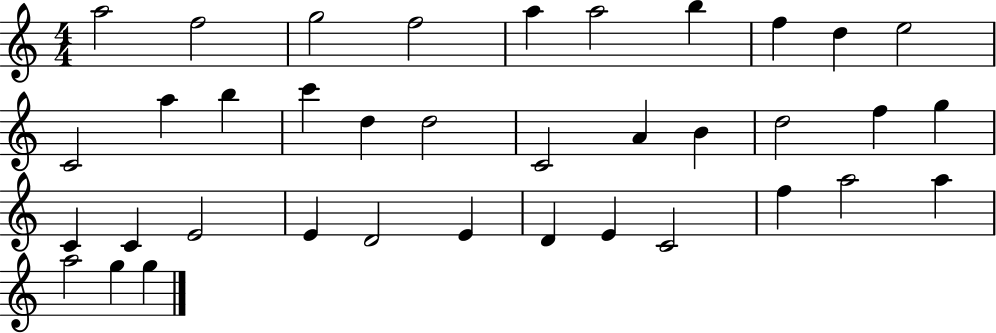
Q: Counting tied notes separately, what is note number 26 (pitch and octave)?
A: E4